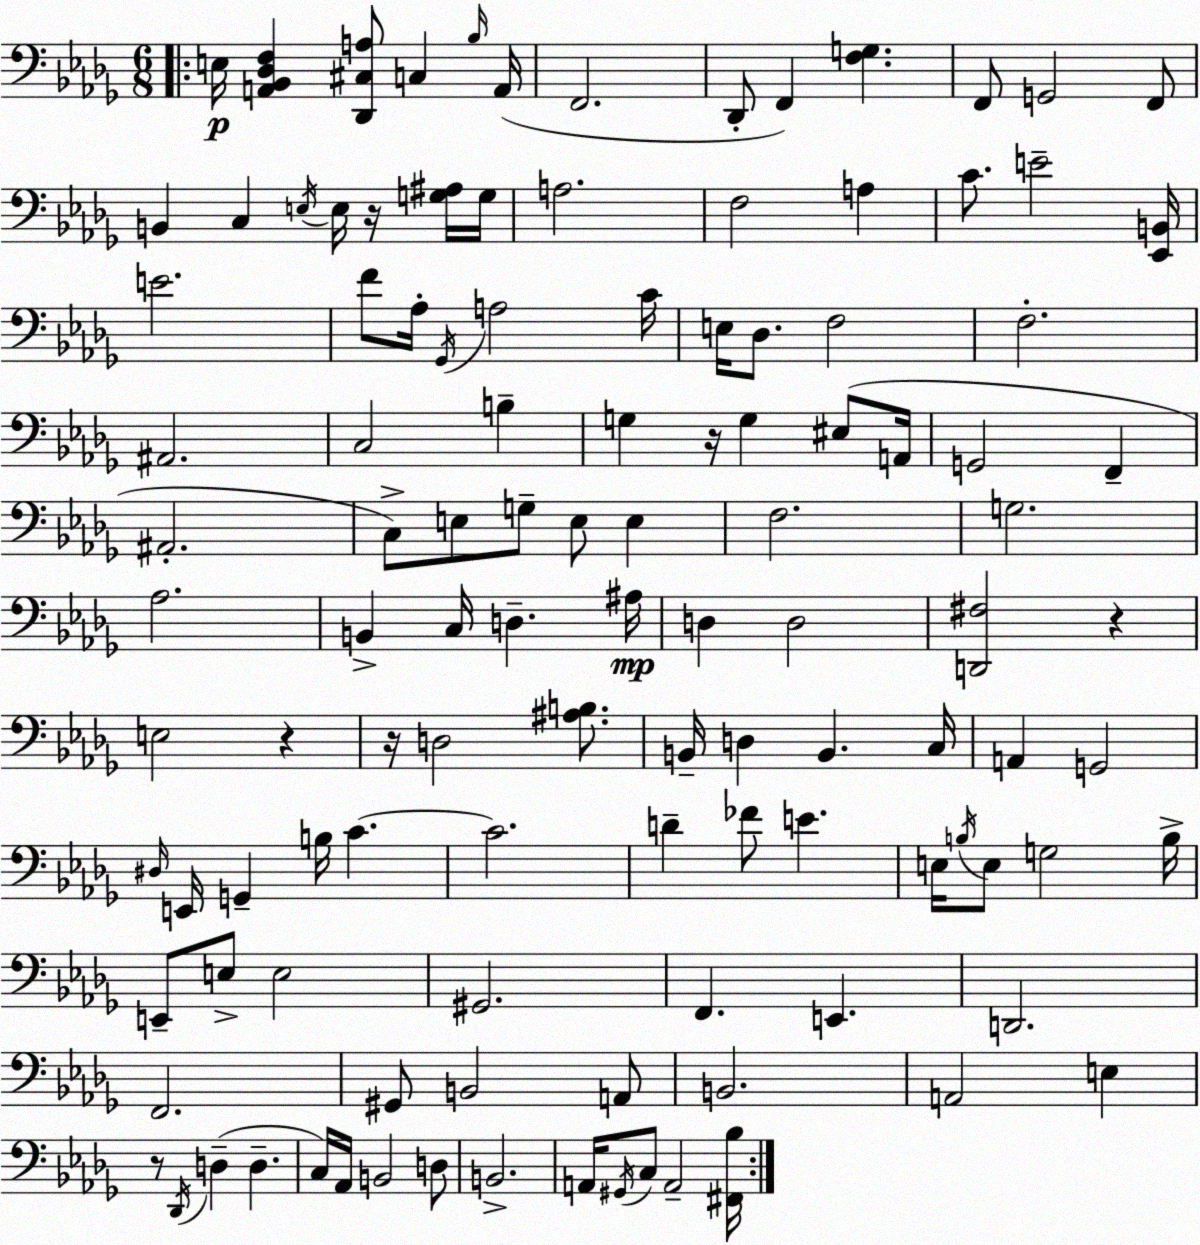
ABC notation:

X:1
T:
M:6/8
L:1/8
K:Bbm clef=bass
|: !p!=E,/2 [=A,,B,,D,F,]2 [D,,^C,=A,] =C,2 {B,/2} (=A,,/2 | F,,6 | .D,, F,,2) [F,=G,]3 | F,, =G,,4 F,, |
=B,,2 C,2 {/=E,/2} =E,/2 z/2 [=G,^A,]/2 =G,/2 | =A,6 | F,4 =A,2 | C3/2 !tenuto!=E4 [_E,,=B,,]/2 |
=E6 | F .A,/2 {/G,,/2} =A,4 C/2 | =E,/2 D,3/2 F,4 | .F,6 |
^A,,6 | C,4 !tenuto!=B,2 | =G,2 z/2 =G,2 (^E, =A,,/2 | =G,,4 !tenuto!F,,2 |
.^A,,6 | !accent!C,) =E, !tenuto!=G, =E, =E,2 | F,6 | =G,6 |
A,6 | !accent!=B,,2 C,/2 !tenuto!=D,3 !mp!^A,/2 | =D,2 =D,4 | [=D,,^F,]4 z2 |
=E,4 z2 | z/2 =D,4 [^A,=B,]3/2 | !tenuto!=B,,/2 =D,2 =B,,3 C,/2 | =A,,2 =G,,4 |
{^D,/2} =E,,/2 !tenuto!=G,,2 =B,/2 C3- | C6 | !tenuto!=D2 _F =E3 | =E,/2 {/=B,/2} =E, =G,4 !accent!=B,/2 |
!tenuto!=E,, !accent!=E, =E,4 | ^G,,6 | F,,3 =E,,3 | =D,,6 |
F,,6 | ^G,, =B,,4 =A,, | =B,,6 | =A,,4 =E,2 |
z {/D,,/2} (!tenuto!=D,2 !tenuto!=D,3 | C,/2) A,,/2 =B,,4 =D, | !accent!=B,,6 | =A,,/2 {/^G,,/2} C, !tenuto!=A,,4 [^F,,B,]/2 :|